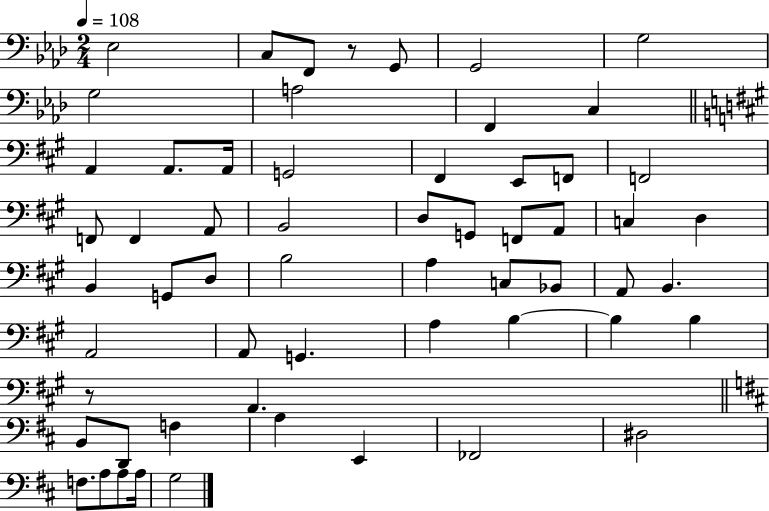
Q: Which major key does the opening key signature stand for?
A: Ab major